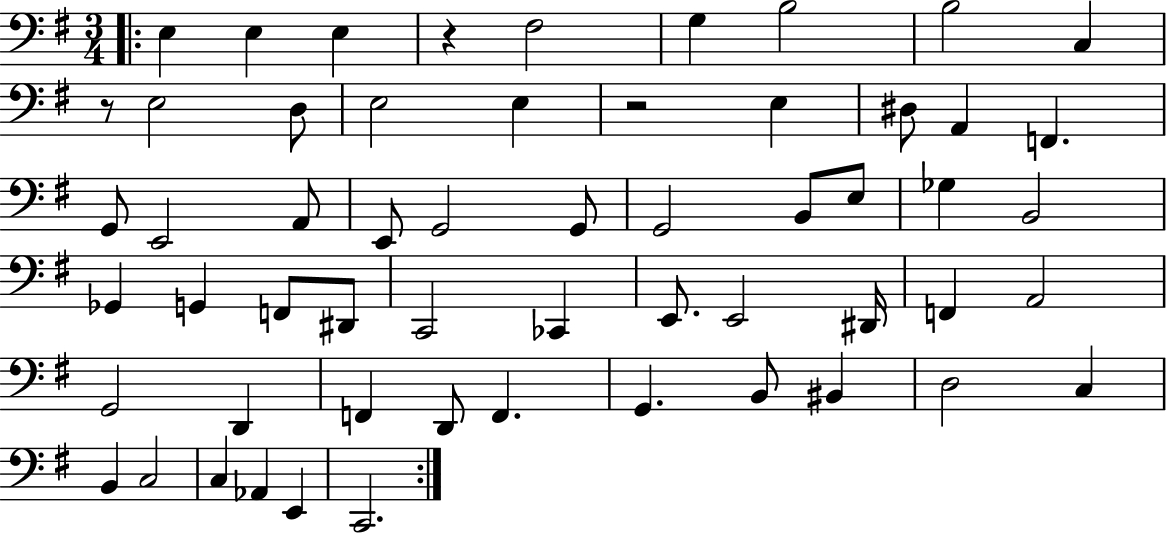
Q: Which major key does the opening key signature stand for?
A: G major